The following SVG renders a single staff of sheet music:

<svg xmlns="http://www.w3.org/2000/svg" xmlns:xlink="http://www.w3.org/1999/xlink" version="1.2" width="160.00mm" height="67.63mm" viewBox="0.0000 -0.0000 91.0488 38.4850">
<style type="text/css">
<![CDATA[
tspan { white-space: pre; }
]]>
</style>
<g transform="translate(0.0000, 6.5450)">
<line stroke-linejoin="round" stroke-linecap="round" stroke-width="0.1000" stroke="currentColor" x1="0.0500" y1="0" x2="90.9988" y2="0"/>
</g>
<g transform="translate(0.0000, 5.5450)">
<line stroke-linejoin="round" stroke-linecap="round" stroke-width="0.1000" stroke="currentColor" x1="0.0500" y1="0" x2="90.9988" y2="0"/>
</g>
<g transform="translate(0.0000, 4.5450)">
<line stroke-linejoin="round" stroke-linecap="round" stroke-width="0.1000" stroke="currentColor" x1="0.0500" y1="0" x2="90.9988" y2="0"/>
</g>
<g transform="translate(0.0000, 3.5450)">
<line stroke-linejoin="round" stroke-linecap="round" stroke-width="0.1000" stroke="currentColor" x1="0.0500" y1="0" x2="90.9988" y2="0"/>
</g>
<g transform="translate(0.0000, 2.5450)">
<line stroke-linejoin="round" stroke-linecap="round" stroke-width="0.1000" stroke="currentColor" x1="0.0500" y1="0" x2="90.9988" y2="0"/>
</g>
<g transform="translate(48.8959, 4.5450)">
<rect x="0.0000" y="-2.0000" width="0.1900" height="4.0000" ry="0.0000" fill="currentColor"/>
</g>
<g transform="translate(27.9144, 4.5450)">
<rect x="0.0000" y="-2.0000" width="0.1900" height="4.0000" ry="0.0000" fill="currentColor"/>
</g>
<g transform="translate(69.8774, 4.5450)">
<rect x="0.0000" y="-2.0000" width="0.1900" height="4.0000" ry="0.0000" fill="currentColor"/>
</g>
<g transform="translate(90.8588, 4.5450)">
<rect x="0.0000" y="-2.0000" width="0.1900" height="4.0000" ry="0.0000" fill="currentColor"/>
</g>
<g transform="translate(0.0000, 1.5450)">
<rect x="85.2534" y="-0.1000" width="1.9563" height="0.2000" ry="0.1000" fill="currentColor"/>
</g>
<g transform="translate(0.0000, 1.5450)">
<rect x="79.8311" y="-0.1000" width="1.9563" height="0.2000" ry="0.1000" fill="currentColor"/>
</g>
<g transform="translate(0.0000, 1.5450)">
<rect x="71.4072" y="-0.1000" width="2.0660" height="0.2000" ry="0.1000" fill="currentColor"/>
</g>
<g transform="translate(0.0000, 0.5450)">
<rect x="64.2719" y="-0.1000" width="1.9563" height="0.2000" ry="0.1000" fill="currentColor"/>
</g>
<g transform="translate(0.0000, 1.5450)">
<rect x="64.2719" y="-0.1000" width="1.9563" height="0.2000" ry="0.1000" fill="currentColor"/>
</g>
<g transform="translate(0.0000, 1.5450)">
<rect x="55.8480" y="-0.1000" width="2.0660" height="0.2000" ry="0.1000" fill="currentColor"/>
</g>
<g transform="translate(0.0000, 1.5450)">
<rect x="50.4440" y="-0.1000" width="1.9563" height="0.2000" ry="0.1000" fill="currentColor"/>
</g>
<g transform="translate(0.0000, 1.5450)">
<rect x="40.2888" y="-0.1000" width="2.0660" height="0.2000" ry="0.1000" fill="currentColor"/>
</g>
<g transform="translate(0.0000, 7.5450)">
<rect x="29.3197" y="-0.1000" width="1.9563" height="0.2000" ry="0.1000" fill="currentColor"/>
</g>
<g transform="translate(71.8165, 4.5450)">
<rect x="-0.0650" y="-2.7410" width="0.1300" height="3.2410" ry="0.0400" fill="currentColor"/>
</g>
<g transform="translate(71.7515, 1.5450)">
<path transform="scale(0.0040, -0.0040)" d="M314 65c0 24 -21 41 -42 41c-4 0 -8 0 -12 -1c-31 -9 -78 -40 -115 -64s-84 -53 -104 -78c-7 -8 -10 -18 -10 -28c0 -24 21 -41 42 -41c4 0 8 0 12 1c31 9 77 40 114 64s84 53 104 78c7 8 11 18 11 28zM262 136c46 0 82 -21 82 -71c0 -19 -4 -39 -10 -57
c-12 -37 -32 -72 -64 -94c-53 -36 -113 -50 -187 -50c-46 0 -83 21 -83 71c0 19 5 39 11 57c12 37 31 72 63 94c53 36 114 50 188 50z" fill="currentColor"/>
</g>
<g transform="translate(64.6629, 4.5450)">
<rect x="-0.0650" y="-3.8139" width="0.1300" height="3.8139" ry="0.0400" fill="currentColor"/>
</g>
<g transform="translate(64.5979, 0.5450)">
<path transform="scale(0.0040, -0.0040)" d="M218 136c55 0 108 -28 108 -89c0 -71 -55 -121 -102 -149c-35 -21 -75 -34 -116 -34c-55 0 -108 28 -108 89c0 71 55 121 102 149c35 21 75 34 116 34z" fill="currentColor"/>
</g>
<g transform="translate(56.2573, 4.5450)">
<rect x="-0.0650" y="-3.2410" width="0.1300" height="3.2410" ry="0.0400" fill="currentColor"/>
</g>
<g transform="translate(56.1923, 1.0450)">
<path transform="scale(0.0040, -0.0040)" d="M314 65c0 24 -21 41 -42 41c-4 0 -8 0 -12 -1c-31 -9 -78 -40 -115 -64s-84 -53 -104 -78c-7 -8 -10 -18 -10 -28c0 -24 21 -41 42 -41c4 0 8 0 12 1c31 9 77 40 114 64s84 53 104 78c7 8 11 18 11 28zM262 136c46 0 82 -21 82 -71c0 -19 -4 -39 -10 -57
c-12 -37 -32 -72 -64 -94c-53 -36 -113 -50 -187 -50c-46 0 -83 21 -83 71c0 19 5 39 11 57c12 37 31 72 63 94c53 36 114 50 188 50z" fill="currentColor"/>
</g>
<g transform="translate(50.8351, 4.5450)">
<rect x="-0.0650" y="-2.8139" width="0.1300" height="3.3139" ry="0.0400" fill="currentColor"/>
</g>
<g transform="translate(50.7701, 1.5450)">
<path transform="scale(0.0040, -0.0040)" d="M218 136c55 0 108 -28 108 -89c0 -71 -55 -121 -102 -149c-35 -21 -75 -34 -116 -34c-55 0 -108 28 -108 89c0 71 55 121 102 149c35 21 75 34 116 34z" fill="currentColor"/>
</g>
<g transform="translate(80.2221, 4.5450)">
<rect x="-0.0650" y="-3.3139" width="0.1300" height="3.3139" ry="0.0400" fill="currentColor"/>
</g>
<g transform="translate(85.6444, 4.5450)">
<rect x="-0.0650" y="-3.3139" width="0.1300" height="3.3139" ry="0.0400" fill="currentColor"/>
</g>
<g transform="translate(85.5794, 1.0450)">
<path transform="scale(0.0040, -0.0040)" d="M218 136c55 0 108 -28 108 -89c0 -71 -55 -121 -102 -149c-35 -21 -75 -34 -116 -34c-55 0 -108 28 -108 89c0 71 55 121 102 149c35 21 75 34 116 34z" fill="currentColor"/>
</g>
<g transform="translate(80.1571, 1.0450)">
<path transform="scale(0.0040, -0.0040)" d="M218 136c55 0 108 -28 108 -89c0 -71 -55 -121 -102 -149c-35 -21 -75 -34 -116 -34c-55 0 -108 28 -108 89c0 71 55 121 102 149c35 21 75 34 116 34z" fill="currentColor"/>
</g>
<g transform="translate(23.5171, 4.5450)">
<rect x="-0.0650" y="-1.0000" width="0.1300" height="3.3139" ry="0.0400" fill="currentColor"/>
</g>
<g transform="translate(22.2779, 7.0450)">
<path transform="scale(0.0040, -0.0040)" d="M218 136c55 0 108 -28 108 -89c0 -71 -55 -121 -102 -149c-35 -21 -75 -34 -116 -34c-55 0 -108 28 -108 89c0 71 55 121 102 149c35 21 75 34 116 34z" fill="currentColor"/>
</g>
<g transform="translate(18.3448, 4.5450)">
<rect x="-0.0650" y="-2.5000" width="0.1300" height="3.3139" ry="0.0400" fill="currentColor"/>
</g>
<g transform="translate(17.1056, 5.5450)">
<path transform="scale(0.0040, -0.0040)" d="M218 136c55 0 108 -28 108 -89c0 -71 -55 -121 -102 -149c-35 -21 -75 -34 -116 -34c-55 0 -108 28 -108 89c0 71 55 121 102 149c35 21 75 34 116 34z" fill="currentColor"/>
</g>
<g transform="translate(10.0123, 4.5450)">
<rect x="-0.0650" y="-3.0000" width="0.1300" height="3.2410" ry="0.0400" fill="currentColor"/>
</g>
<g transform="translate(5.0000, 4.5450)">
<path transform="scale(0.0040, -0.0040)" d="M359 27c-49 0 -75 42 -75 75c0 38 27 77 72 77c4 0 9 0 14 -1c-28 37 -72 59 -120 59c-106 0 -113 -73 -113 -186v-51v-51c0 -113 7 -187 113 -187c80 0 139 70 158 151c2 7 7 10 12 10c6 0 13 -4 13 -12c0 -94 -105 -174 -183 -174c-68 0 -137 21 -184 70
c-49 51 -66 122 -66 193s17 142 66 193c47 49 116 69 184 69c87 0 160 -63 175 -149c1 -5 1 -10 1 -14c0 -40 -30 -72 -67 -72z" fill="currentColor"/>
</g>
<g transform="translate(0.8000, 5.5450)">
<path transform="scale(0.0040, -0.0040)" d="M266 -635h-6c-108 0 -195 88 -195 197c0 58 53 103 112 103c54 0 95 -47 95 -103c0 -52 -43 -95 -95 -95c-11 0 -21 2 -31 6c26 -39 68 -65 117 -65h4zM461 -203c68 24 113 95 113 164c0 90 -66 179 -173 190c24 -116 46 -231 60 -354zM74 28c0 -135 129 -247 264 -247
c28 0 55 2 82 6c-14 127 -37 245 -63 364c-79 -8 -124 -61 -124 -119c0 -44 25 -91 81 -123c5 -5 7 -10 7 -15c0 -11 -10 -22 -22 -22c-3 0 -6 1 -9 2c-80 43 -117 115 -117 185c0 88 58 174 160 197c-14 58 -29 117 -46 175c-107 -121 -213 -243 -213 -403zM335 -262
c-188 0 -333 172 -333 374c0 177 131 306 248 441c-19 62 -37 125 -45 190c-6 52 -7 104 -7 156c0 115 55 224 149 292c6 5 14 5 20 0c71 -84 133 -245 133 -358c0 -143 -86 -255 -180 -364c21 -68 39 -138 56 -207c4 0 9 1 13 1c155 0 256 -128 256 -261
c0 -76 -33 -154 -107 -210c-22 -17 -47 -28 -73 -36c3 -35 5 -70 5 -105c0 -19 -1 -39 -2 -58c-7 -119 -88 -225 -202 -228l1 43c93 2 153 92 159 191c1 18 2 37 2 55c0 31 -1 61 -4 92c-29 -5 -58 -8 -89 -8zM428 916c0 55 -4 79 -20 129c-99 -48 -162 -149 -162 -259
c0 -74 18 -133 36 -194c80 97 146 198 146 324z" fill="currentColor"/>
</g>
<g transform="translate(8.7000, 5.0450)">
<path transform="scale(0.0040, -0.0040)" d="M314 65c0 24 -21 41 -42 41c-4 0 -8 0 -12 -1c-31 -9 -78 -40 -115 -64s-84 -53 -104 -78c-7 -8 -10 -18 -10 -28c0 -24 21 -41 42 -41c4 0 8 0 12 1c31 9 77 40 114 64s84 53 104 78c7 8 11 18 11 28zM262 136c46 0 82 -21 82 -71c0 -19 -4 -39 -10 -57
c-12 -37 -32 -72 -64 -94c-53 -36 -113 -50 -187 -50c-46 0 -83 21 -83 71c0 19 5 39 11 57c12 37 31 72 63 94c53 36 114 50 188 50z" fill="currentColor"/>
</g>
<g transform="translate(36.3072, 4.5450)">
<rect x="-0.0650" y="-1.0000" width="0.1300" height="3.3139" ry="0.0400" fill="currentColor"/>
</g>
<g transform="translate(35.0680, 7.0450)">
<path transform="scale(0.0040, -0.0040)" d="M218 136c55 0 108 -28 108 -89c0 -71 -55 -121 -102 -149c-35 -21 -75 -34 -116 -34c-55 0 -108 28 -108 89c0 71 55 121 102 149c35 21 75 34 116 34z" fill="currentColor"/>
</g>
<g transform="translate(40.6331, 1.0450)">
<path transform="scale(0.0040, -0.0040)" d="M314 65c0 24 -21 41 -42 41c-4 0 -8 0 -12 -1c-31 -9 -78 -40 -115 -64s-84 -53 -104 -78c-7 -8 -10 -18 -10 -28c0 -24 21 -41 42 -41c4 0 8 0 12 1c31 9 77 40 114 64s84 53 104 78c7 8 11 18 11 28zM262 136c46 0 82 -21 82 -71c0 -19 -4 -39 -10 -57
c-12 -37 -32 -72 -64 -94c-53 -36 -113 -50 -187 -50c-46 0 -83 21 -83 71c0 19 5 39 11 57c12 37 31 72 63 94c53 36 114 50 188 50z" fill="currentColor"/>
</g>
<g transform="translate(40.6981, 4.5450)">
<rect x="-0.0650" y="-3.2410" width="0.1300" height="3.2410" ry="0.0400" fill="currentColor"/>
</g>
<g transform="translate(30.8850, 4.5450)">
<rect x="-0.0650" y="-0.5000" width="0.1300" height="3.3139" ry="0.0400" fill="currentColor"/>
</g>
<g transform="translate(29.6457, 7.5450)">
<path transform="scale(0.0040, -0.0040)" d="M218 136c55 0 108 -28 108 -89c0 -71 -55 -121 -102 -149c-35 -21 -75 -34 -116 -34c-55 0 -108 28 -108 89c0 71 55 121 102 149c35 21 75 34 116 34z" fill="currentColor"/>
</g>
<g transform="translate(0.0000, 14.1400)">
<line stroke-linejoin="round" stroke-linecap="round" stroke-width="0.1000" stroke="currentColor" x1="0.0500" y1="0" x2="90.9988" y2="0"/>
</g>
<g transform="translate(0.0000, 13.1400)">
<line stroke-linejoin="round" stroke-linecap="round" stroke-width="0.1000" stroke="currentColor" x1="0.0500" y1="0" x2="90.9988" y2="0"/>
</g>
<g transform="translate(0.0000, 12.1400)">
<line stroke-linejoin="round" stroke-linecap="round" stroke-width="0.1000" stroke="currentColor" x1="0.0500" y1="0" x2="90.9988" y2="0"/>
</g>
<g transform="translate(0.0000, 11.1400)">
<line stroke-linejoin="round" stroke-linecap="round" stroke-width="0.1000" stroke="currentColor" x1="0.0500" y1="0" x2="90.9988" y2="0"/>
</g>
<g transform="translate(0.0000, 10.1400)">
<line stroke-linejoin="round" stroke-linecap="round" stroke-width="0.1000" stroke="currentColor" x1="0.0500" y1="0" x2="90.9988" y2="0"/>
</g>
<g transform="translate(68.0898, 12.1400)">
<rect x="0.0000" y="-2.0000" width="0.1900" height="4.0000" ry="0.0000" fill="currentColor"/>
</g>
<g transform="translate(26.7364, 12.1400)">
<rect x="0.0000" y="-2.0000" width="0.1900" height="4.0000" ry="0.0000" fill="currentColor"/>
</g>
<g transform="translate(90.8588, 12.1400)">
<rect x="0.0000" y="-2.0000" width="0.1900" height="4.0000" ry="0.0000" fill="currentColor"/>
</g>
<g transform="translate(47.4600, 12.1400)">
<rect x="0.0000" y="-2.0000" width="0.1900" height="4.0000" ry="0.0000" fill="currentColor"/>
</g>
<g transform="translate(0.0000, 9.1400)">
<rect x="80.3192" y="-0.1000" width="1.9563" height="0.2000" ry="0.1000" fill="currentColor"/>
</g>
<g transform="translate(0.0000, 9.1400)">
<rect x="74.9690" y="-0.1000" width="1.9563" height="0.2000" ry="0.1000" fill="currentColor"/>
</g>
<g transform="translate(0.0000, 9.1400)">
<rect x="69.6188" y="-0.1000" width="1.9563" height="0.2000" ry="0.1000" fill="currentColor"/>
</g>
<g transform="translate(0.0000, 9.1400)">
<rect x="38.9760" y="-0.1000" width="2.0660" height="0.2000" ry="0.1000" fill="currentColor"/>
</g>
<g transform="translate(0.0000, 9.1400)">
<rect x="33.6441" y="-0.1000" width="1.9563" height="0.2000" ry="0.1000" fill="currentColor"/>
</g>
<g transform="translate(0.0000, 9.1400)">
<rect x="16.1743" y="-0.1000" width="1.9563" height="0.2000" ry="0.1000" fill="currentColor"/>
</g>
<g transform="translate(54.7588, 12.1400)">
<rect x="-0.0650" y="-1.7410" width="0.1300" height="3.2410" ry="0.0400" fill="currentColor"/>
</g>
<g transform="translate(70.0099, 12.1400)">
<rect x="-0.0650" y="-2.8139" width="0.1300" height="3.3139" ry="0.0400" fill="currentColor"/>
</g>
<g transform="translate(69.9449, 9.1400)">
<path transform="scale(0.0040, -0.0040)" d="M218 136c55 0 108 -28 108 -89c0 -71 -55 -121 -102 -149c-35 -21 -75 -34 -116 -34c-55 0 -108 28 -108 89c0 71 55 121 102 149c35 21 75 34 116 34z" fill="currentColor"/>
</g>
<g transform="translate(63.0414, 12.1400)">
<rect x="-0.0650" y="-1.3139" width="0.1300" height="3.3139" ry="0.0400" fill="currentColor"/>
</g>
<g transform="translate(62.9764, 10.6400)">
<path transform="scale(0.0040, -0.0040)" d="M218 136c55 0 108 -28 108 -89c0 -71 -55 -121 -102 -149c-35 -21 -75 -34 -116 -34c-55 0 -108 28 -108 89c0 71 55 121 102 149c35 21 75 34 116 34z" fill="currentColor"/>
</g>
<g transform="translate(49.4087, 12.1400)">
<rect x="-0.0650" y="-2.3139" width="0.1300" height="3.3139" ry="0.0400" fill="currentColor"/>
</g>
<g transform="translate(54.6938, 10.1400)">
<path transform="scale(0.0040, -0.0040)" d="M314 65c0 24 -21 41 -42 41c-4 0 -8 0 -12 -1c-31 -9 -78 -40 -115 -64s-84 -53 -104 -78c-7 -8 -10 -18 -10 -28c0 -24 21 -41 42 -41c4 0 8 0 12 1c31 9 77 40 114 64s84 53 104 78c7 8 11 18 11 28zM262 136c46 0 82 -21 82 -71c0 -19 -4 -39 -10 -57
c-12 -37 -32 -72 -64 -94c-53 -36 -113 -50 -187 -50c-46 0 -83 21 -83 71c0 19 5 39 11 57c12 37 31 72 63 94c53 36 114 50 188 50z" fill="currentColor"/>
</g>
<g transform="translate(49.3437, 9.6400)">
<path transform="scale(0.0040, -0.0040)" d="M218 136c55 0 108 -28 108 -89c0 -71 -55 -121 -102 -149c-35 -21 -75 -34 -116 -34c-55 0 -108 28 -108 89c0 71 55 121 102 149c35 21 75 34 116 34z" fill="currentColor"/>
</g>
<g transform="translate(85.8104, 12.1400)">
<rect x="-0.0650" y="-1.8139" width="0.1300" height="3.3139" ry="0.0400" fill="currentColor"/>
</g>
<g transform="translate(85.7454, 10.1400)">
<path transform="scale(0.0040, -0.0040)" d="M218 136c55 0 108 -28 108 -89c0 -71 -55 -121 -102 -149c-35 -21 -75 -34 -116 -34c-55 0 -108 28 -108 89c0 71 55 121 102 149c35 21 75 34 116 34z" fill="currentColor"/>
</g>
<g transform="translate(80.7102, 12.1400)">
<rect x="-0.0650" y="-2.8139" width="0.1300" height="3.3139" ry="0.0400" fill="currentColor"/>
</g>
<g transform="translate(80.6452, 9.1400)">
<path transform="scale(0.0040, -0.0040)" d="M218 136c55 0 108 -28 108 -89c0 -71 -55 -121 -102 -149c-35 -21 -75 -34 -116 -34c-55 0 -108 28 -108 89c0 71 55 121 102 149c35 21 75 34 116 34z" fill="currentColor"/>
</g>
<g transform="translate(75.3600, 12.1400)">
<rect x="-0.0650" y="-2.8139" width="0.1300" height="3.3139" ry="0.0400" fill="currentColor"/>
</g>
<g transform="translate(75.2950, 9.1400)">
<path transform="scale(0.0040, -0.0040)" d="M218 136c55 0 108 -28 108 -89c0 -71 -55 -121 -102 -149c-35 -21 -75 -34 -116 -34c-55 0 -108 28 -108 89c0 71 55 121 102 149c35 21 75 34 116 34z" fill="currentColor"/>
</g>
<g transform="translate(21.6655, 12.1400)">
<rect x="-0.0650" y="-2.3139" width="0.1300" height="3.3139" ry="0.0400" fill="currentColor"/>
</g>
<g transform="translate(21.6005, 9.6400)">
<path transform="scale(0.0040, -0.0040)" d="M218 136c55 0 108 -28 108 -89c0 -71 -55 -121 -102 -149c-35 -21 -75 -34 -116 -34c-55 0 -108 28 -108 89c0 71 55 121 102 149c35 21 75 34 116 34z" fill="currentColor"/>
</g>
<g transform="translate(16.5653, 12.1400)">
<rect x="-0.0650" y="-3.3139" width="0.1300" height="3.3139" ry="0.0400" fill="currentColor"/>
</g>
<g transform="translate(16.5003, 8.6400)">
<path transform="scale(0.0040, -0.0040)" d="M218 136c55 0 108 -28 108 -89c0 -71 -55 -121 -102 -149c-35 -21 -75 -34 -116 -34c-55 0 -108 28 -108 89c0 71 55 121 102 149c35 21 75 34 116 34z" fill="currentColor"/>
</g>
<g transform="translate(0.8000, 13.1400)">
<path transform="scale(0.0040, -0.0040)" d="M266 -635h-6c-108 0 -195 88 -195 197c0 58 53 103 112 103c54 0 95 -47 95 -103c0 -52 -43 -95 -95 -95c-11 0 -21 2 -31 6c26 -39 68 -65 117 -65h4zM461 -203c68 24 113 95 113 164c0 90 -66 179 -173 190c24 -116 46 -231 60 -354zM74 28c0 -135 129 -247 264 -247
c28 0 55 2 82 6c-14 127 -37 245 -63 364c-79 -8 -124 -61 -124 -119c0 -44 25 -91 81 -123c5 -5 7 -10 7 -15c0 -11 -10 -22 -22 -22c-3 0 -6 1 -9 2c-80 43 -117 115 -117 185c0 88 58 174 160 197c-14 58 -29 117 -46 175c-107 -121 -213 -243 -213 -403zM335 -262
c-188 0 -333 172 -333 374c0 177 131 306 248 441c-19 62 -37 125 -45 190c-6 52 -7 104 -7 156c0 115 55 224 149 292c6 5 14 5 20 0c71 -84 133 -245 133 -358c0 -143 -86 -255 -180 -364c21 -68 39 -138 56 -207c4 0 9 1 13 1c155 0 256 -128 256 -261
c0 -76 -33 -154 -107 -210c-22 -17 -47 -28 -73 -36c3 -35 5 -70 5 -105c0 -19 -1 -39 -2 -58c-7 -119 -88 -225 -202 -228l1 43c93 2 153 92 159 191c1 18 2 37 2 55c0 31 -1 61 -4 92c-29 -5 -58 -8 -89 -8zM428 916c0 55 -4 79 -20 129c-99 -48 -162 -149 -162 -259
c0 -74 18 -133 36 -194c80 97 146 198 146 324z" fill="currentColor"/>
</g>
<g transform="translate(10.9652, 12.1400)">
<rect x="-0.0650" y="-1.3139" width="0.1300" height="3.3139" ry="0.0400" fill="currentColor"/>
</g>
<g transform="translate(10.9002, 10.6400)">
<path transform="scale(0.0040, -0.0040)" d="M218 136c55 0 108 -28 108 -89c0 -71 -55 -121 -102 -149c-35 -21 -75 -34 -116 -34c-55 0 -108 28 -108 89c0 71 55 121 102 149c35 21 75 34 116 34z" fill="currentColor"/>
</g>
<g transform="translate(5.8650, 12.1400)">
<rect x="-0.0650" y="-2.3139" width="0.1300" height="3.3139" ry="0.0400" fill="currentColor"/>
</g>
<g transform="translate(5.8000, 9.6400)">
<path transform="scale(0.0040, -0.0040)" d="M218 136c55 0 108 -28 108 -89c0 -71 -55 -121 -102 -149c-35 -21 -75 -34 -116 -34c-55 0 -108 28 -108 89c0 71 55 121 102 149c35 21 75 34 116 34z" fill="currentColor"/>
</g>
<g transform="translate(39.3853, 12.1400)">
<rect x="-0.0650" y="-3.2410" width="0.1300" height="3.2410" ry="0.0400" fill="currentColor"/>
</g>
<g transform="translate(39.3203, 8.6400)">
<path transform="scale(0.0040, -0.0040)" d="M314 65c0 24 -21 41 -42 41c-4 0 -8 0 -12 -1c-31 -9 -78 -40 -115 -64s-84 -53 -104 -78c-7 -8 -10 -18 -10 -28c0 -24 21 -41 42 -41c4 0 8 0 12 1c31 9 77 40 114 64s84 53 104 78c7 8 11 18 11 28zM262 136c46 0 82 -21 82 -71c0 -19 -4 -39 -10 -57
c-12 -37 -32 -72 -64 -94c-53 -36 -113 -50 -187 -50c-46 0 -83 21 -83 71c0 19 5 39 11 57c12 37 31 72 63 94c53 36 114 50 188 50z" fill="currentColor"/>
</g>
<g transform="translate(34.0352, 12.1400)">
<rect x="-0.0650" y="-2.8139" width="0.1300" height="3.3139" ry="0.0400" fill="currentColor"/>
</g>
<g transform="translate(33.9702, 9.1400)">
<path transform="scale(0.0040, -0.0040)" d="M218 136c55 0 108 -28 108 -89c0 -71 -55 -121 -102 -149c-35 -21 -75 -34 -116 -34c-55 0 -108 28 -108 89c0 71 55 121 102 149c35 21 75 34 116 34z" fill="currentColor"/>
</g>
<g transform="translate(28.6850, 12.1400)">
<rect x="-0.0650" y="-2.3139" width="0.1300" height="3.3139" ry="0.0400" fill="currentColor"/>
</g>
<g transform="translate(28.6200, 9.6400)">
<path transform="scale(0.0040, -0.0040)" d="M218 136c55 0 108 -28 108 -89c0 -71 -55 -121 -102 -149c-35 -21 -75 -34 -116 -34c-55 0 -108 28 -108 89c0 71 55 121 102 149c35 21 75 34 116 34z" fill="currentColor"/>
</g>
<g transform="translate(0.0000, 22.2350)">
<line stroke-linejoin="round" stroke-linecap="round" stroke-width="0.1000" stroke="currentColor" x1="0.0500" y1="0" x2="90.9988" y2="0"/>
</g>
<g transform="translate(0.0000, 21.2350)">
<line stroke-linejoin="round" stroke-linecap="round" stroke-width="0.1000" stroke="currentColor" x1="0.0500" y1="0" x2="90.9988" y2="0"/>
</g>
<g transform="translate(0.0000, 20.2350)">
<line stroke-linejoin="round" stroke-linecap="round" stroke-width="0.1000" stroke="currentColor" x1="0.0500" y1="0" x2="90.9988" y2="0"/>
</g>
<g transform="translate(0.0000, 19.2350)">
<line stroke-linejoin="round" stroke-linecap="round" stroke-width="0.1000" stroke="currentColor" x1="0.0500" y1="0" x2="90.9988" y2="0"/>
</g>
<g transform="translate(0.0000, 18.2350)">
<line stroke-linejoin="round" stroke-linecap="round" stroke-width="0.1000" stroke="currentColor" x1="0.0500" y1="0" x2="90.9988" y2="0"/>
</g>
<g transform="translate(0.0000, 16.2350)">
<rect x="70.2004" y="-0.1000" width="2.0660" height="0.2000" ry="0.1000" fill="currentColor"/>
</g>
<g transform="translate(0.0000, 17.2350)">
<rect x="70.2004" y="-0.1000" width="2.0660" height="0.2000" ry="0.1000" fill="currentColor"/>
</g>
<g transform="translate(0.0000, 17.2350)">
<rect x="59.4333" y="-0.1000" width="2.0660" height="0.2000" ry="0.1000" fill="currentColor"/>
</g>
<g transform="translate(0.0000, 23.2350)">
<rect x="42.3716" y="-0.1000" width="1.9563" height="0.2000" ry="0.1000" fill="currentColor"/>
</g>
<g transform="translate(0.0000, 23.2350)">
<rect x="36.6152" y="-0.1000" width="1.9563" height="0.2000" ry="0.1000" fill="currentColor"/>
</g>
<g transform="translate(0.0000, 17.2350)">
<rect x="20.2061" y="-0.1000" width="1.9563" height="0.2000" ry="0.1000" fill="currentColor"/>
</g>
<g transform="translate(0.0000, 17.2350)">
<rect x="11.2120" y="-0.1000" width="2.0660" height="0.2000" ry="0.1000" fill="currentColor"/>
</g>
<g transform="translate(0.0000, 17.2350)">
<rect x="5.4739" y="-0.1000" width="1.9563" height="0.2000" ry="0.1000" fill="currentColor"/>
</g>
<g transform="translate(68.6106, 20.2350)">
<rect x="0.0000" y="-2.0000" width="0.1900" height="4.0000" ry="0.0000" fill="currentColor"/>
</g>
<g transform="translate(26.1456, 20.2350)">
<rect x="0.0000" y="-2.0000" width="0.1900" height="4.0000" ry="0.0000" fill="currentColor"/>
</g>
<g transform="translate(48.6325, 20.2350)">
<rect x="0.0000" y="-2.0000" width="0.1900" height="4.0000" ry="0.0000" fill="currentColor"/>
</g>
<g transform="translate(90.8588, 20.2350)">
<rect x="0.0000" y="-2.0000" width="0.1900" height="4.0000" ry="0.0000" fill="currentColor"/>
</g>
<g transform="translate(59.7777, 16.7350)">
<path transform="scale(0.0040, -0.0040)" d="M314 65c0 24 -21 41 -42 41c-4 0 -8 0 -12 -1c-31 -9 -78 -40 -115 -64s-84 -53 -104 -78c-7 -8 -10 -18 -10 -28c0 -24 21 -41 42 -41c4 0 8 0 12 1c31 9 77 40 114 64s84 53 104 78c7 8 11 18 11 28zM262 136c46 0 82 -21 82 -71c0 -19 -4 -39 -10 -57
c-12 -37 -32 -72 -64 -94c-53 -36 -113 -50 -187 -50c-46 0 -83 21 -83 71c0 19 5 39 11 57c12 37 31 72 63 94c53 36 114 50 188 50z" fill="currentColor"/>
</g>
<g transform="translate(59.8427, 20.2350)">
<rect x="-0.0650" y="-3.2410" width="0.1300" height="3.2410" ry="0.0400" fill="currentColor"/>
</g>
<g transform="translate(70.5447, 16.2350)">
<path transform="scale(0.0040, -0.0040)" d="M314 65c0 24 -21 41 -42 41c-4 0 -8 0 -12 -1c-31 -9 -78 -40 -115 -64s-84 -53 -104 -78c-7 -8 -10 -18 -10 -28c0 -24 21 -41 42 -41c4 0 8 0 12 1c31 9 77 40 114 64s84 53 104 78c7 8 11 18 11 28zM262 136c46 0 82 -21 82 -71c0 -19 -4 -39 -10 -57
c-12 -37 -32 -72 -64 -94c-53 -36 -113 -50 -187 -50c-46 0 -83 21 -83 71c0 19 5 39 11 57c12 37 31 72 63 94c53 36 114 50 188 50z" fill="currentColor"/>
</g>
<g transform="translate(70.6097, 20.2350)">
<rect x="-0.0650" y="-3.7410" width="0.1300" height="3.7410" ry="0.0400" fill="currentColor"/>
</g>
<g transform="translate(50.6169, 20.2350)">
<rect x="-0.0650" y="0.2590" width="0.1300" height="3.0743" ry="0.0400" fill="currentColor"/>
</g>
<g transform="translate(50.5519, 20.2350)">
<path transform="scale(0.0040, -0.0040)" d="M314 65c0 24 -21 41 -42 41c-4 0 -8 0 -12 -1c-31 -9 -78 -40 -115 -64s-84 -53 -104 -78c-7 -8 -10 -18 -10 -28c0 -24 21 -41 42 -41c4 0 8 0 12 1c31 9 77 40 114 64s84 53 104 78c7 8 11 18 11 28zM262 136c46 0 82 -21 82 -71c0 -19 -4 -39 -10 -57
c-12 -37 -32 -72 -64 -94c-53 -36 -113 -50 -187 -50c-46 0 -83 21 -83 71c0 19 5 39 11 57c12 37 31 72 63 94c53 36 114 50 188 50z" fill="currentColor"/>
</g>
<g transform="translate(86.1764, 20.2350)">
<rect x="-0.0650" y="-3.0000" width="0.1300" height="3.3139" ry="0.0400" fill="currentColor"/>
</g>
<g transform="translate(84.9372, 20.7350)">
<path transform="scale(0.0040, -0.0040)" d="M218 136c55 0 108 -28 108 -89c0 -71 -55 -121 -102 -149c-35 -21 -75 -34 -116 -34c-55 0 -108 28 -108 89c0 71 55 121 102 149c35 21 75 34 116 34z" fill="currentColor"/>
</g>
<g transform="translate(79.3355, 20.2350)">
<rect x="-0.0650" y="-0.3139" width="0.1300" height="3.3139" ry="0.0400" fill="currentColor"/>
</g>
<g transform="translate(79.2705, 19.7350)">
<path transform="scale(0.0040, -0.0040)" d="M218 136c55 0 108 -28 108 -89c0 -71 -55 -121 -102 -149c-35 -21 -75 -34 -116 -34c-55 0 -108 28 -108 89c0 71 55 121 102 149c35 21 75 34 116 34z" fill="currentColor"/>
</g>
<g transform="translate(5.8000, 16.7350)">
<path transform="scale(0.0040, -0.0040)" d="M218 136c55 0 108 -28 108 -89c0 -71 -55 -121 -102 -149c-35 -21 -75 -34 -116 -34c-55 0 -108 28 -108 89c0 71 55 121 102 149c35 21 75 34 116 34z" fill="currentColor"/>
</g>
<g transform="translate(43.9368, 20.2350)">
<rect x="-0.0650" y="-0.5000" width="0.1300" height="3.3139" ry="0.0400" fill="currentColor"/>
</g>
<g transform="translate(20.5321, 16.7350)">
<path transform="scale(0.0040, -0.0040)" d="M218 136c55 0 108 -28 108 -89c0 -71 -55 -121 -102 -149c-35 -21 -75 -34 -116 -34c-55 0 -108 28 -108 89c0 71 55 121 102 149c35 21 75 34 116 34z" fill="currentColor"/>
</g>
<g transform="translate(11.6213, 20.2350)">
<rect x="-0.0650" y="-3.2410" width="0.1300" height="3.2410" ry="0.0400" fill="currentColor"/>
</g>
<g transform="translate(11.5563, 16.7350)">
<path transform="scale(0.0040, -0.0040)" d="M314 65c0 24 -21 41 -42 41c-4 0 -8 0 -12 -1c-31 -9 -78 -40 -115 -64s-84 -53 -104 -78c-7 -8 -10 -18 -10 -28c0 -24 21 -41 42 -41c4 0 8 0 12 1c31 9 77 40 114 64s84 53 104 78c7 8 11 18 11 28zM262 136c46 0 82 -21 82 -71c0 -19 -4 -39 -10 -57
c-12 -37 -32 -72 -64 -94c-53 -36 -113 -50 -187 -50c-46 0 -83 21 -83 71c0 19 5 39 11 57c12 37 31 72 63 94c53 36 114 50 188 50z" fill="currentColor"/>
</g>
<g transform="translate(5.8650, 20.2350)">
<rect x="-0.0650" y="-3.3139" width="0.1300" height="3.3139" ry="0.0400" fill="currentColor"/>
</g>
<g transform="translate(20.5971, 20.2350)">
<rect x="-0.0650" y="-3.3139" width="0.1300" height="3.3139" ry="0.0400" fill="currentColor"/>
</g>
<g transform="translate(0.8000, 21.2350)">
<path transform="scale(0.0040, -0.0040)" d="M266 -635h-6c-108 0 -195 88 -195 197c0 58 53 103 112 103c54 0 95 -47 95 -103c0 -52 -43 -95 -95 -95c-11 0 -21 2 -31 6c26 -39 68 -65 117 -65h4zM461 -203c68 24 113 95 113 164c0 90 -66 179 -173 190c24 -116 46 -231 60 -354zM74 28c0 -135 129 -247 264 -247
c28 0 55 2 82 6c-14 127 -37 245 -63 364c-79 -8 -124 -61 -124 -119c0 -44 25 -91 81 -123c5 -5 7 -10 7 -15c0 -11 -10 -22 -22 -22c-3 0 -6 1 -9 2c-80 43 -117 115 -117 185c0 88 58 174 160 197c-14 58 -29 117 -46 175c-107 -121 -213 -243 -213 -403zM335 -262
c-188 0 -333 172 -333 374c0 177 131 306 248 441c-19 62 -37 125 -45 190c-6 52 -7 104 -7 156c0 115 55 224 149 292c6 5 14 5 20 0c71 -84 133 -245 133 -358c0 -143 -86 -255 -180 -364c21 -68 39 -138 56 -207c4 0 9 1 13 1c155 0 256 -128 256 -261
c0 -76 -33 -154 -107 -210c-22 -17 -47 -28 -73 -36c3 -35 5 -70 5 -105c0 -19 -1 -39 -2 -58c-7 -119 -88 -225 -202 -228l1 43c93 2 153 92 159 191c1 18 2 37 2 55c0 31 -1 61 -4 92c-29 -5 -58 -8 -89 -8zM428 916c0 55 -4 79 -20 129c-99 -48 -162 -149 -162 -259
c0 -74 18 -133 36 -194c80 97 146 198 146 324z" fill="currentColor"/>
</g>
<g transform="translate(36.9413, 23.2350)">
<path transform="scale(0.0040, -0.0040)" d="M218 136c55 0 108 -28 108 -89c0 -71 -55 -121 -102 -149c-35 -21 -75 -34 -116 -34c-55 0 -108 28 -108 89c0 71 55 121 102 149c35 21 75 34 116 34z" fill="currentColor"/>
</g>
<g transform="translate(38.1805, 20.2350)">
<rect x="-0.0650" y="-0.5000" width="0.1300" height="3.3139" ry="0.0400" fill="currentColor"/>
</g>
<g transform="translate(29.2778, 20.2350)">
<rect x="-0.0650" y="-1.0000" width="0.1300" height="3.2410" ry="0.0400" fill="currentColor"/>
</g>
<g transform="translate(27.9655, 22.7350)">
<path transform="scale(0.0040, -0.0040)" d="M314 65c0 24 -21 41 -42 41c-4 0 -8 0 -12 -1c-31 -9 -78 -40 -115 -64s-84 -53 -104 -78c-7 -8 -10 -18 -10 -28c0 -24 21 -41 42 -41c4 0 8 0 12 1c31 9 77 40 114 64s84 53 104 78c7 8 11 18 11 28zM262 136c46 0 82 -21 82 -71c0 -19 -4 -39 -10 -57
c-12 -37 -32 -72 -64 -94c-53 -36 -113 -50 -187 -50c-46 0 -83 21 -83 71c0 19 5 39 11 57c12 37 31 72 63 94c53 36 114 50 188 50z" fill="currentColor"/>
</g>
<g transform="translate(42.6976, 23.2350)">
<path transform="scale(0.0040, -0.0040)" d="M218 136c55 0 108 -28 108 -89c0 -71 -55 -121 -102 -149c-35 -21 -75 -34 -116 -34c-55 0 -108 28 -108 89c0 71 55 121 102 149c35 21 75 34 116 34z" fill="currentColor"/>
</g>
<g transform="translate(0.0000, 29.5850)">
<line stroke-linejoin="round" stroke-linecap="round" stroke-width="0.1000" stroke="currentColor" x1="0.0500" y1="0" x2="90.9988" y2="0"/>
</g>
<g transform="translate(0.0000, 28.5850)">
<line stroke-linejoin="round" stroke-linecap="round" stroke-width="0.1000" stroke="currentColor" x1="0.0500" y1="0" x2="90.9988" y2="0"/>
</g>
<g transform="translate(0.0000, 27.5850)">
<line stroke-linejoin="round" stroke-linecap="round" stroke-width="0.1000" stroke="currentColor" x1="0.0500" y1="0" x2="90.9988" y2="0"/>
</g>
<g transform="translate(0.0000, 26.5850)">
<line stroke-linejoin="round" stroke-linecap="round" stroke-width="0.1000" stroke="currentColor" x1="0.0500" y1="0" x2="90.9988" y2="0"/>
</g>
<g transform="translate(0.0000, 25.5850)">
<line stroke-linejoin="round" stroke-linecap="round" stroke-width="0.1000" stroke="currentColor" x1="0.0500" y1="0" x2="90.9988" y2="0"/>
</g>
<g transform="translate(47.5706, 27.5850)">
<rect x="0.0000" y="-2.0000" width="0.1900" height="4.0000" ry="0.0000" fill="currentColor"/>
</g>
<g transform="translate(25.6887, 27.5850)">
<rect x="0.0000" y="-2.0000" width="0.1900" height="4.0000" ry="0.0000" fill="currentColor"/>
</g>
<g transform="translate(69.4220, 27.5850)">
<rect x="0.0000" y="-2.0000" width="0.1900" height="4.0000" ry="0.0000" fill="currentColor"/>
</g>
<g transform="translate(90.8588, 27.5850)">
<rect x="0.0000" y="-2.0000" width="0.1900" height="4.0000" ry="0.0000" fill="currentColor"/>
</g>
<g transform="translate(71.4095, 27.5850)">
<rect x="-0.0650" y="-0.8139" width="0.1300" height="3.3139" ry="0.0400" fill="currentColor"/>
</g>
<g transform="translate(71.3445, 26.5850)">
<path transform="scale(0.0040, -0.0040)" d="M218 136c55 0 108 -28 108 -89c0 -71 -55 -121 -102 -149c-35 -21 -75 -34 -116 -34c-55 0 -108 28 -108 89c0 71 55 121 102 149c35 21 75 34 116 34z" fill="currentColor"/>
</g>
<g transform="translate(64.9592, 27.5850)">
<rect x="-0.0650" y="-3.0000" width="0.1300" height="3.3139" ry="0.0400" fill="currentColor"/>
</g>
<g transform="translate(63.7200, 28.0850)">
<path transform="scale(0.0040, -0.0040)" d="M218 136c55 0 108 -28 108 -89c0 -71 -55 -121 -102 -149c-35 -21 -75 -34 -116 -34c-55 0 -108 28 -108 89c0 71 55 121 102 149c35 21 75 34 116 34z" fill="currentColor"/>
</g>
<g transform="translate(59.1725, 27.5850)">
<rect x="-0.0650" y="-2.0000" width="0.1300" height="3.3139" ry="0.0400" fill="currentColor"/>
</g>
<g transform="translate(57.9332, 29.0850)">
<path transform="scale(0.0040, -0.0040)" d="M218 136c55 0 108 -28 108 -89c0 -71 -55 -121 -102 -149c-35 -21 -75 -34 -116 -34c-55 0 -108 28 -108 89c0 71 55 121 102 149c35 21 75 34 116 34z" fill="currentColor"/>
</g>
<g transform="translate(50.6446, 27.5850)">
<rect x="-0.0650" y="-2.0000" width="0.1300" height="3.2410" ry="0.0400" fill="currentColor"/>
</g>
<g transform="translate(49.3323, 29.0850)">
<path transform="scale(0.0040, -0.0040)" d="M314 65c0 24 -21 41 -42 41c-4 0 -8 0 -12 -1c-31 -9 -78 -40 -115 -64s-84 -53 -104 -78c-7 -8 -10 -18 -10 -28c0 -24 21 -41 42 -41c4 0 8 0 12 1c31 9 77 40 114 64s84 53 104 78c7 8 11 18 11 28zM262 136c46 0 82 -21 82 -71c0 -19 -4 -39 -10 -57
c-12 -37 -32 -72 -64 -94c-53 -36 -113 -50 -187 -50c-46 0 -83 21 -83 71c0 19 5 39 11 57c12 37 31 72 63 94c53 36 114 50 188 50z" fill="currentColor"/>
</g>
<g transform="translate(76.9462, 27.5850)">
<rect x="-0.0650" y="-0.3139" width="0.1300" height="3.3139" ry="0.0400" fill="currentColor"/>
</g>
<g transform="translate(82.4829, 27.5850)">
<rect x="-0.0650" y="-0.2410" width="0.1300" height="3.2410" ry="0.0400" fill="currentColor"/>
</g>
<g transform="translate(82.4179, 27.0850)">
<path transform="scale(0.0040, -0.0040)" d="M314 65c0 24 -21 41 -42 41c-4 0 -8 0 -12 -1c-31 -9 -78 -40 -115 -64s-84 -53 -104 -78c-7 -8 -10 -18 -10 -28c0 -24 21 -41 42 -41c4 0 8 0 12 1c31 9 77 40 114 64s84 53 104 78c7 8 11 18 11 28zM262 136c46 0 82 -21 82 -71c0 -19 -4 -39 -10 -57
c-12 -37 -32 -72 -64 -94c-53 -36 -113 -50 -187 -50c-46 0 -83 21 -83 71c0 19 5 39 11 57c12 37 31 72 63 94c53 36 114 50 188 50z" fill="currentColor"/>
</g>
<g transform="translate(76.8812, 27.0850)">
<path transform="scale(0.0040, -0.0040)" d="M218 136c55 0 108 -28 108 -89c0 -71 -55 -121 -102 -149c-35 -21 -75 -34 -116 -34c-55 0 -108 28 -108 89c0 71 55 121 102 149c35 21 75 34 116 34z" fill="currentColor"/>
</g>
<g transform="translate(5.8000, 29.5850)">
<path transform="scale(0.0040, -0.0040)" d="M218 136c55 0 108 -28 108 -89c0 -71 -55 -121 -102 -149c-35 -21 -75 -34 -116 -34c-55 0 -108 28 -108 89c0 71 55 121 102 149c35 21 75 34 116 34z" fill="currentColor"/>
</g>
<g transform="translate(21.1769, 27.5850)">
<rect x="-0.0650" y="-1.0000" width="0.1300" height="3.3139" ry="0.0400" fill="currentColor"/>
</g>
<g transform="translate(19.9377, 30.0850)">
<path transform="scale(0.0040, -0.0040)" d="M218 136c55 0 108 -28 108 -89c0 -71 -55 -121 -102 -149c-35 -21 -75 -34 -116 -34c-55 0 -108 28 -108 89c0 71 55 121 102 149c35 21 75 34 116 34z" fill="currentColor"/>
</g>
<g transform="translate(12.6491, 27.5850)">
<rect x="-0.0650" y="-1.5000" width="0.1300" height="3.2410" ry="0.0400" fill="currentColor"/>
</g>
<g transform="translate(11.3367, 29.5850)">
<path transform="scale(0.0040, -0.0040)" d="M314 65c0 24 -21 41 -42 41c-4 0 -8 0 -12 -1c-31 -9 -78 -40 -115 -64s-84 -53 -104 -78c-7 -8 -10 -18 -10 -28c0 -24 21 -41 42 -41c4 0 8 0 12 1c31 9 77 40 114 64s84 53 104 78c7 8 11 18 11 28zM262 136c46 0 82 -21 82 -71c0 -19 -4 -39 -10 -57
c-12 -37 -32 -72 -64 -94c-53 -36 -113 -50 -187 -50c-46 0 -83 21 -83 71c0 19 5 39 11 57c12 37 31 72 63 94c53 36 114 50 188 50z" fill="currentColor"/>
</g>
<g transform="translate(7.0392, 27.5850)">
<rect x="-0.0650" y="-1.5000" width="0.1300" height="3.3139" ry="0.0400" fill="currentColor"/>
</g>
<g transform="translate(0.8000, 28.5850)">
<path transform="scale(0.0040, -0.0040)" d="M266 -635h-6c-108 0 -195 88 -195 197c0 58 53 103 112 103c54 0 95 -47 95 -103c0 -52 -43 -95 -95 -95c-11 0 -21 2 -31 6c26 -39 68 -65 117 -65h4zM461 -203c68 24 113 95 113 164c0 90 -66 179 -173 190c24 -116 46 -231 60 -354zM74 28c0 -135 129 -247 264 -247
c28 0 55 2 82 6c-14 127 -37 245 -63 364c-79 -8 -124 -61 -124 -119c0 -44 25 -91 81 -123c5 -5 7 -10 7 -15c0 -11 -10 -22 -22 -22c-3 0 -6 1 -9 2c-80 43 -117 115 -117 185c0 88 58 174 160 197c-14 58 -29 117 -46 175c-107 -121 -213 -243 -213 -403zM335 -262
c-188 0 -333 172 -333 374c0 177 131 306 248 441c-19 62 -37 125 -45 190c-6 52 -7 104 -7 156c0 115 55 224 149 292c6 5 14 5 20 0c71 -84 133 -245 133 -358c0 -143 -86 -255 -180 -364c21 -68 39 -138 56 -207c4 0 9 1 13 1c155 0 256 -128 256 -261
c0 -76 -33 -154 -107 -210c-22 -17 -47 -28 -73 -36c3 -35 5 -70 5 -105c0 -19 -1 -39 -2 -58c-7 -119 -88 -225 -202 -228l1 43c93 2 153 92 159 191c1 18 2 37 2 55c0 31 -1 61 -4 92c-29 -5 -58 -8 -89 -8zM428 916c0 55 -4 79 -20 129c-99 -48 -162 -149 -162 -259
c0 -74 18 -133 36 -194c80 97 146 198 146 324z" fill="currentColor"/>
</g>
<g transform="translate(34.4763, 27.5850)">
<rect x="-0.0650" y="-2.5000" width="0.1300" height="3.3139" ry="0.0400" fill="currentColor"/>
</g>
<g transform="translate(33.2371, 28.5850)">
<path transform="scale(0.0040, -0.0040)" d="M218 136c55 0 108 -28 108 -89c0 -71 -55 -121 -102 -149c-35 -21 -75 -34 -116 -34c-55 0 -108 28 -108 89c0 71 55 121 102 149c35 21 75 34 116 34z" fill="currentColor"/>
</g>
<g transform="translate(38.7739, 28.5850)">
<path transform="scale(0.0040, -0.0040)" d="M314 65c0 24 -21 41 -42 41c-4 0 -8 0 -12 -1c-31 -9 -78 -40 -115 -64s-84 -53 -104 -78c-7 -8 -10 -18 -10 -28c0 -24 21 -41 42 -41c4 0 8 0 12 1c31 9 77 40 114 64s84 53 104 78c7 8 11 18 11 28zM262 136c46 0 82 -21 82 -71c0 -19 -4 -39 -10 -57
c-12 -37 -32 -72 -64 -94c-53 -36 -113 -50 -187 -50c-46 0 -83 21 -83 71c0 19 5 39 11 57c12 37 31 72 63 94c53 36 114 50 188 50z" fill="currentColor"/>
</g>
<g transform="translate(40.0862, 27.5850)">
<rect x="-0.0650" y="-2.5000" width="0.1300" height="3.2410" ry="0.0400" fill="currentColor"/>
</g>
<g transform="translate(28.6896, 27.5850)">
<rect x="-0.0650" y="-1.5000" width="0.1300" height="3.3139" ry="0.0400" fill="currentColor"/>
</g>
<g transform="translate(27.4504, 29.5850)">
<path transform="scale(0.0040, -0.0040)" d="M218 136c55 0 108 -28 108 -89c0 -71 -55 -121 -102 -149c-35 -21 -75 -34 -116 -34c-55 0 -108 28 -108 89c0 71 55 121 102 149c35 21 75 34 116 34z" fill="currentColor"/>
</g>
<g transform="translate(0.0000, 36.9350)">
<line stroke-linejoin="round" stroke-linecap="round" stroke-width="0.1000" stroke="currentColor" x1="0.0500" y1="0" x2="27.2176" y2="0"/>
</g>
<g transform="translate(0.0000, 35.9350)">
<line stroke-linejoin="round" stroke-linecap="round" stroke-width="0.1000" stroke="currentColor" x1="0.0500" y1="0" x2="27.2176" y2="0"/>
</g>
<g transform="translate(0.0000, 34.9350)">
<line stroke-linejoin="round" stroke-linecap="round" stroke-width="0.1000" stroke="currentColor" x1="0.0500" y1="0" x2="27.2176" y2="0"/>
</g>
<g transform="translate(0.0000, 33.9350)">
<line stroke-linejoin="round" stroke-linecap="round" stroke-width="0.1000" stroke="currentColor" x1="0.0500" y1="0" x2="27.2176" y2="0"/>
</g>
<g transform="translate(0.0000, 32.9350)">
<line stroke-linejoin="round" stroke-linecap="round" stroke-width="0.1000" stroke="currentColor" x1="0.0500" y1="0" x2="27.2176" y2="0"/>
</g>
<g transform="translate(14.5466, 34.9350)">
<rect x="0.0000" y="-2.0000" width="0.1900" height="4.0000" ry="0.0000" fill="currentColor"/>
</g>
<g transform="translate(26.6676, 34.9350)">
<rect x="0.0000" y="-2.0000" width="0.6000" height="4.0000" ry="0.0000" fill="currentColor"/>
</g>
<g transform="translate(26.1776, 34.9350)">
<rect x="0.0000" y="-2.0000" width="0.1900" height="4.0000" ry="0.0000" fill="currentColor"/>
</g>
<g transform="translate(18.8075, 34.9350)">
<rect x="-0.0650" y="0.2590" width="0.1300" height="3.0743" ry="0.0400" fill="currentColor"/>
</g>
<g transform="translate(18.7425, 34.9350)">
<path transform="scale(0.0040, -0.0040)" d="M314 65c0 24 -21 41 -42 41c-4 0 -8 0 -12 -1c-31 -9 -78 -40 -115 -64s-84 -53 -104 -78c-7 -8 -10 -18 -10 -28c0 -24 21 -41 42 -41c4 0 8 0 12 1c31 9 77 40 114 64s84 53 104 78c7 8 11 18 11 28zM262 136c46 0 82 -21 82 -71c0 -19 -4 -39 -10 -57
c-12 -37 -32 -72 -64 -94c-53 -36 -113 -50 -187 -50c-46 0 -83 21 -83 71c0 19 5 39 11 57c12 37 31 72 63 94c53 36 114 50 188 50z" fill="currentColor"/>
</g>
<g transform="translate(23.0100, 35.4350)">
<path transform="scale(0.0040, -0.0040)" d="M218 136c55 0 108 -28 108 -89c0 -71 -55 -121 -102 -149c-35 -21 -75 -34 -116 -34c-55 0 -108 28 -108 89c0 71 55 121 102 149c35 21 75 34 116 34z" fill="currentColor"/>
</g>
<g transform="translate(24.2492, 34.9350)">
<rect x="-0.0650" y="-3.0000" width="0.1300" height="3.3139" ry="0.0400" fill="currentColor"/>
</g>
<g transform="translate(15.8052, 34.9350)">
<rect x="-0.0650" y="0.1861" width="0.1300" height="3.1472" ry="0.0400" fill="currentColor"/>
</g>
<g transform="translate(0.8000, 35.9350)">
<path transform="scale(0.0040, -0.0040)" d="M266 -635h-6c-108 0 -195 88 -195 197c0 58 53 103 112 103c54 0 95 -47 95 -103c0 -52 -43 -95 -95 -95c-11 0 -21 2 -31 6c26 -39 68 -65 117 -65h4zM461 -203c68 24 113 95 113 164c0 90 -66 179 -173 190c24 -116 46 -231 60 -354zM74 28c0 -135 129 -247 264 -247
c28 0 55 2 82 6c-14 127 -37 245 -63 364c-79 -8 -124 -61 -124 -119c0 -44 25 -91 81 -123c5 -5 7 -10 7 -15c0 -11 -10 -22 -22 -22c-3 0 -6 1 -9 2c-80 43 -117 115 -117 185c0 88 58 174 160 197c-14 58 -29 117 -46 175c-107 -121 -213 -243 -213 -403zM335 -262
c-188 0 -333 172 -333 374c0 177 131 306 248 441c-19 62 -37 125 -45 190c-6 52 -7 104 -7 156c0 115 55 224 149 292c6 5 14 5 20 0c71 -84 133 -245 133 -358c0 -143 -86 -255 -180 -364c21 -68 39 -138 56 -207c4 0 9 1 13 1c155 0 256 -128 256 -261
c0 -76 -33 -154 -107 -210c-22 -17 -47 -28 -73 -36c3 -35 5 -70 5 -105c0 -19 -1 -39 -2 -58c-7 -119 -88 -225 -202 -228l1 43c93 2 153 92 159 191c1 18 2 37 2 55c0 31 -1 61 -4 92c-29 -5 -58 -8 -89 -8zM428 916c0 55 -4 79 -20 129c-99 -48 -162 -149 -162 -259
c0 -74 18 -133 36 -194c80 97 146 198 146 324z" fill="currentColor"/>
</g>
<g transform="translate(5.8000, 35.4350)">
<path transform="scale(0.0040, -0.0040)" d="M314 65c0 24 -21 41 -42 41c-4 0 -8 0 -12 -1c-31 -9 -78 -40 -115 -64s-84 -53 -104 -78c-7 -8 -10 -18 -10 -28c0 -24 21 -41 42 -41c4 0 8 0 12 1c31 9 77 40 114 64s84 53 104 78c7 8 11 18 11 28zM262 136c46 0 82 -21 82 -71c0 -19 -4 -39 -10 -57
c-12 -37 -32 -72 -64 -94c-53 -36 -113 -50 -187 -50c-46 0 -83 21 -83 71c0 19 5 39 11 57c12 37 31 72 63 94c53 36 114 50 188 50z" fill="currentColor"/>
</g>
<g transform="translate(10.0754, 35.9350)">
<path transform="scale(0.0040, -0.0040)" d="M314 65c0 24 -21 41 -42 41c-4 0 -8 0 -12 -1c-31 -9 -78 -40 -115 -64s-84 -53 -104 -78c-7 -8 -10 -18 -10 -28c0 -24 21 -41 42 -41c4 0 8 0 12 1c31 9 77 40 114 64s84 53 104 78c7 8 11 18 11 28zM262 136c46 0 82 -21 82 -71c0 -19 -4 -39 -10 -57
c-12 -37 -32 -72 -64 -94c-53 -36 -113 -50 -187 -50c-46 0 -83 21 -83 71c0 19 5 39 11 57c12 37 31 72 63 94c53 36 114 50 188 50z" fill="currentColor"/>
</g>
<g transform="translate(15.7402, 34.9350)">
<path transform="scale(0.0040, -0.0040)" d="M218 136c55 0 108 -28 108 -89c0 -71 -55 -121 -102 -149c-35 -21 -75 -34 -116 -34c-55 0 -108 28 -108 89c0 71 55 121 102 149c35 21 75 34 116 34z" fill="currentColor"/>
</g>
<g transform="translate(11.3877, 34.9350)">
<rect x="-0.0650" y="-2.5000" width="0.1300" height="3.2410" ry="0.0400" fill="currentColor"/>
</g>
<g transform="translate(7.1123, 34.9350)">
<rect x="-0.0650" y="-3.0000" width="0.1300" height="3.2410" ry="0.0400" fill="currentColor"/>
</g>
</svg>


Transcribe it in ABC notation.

X:1
T:
M:C
L:1/8
K:C
A4 G2 D2 | C2 D2 b4 | a2 b4 c'2 | a4 b2 b2 |
g2 e2 b2 g2 | g2 a2 b4 | g2 f4 e2 | a2 a2 a2 f2 |
b2 b4 b2 | D4 C2 C2 | B4 b4 | c'4 c2 A2 |
E2 E4 D2 | E2 G2 G4 | F4 F2 A2 | d2 c2 c4 |
A4 G4 | B2 B4 A2 |]